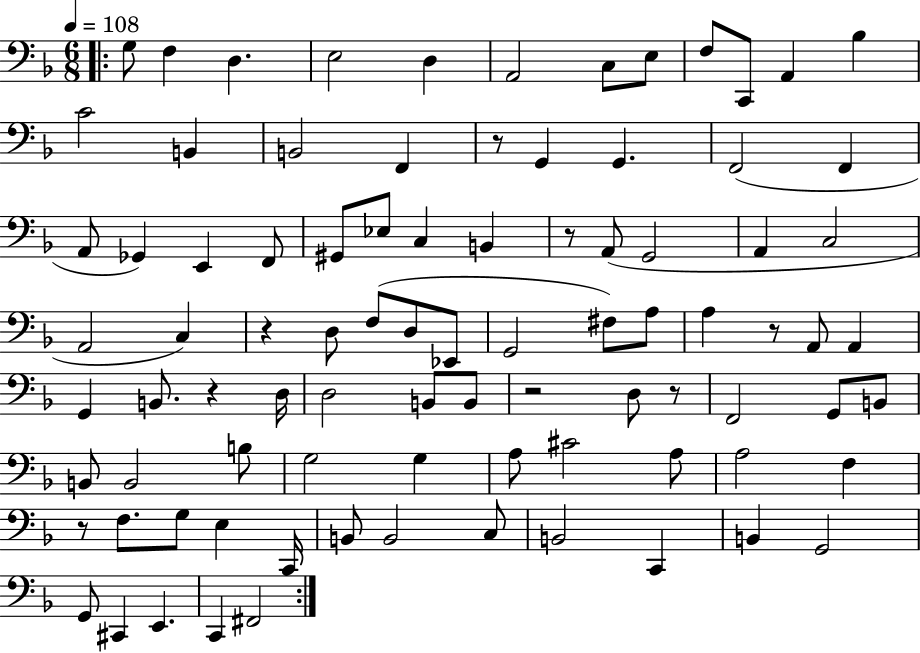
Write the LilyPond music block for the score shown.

{
  \clef bass
  \numericTimeSignature
  \time 6/8
  \key f \major
  \tempo 4 = 108
  \repeat volta 2 { \bar ".|:" g8 f4 d4. | e2 d4 | a,2 c8 e8 | f8 c,8 a,4 bes4 | \break c'2 b,4 | b,2 f,4 | r8 g,4 g,4. | f,2( f,4 | \break a,8 ges,4) e,4 f,8 | gis,8 ees8 c4 b,4 | r8 a,8( g,2 | a,4 c2 | \break a,2 c4) | r4 d8 f8( d8 ees,8 | g,2 fis8) a8 | a4 r8 a,8 a,4 | \break g,4 b,8. r4 d16 | d2 b,8 b,8 | r2 d8 r8 | f,2 g,8 b,8 | \break b,8 b,2 b8 | g2 g4 | a8 cis'2 a8 | a2 f4 | \break r8 f8. g8 e4 c,16 | b,8 b,2 c8 | b,2 c,4 | b,4 g,2 | \break g,8 cis,4 e,4. | c,4 fis,2 | }
}